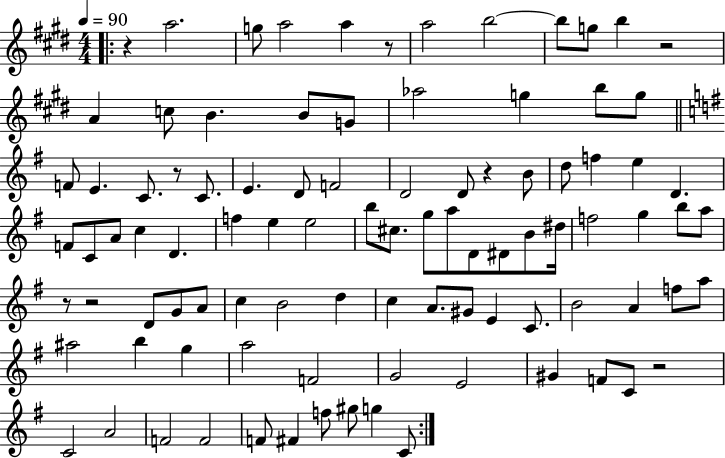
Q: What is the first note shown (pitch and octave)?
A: A5